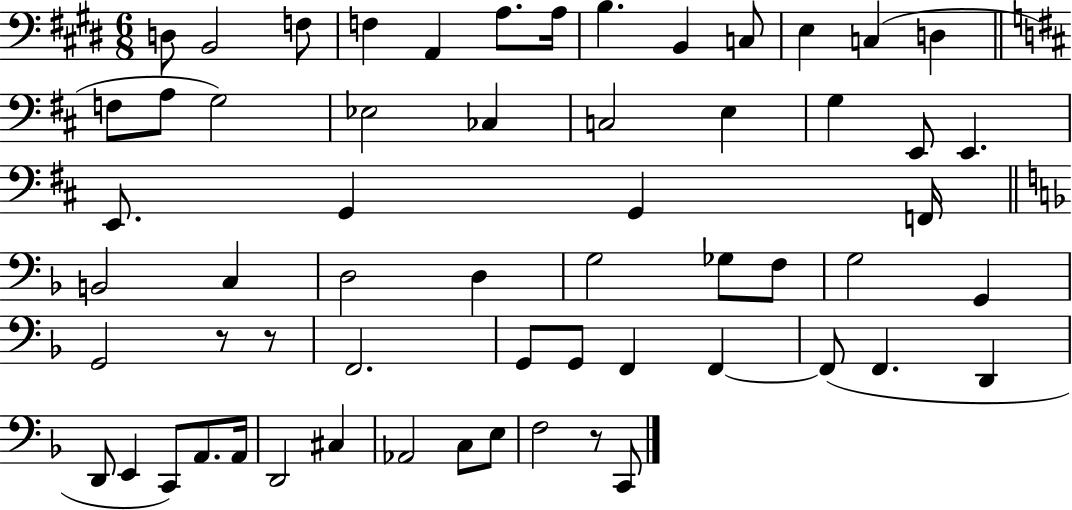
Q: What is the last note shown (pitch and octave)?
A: C2